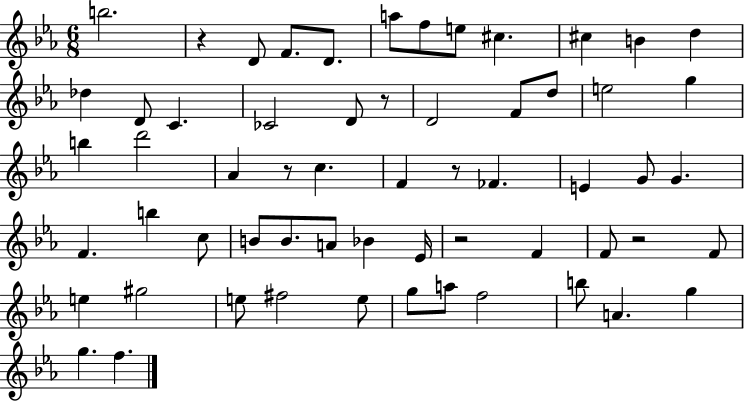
{
  \clef treble
  \numericTimeSignature
  \time 6/8
  \key ees \major
  b''2. | r4 d'8 f'8. d'8. | a''8 f''8 e''8 cis''4. | cis''4 b'4 d''4 | \break des''4 d'8 c'4. | ces'2 d'8 r8 | d'2 f'8 d''8 | e''2 g''4 | \break b''4 d'''2 | aes'4 r8 c''4. | f'4 r8 fes'4. | e'4 g'8 g'4. | \break f'4. b''4 c''8 | b'8 b'8. a'8 bes'4 ees'16 | r2 f'4 | f'8 r2 f'8 | \break e''4 gis''2 | e''8 fis''2 e''8 | g''8 a''8 f''2 | b''8 a'4. g''4 | \break g''4. f''4. | \bar "|."
}